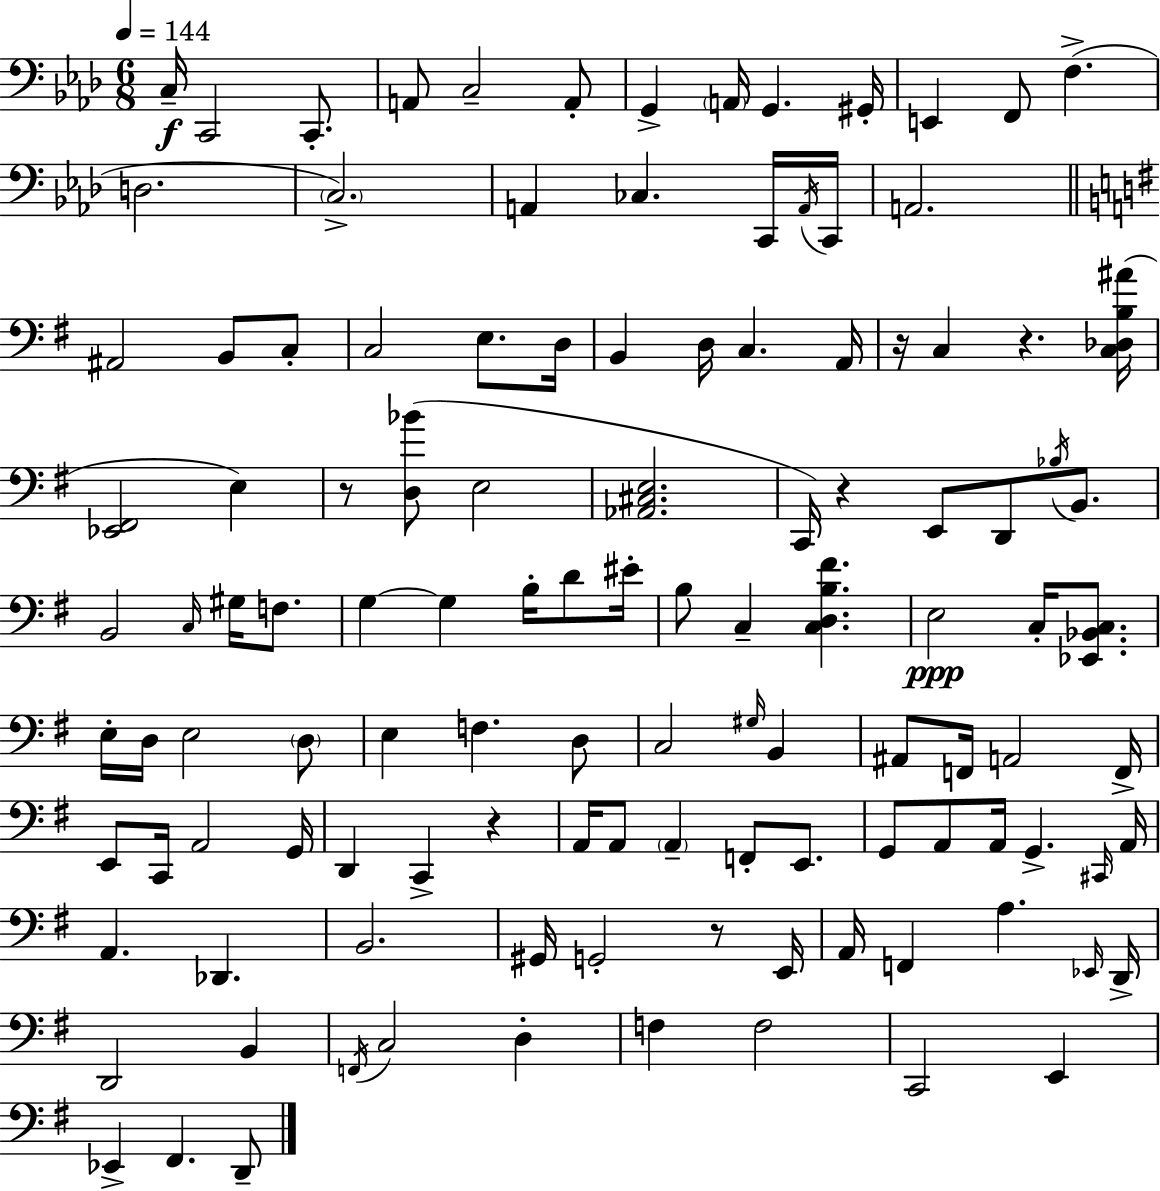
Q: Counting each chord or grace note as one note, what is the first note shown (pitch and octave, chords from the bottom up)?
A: C3